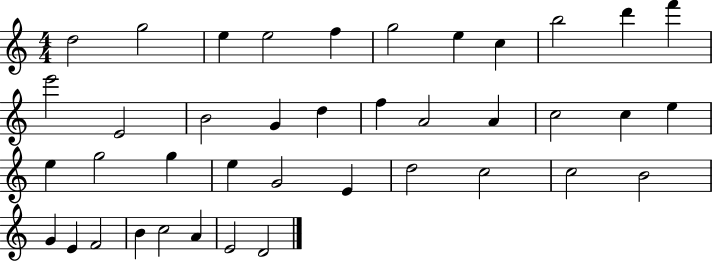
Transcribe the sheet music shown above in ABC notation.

X:1
T:
M:4/4
L:1/8
K:C
d4 g4 | e2 e4 f2 | g4 e2 c2 | b4 d'2 f'2 |
e'4 E4 | B4 G2 d2 | f2 A4 A2 | c4 c2 e2 |
e2 g4 g2 | e2 G4 E2 | d4 c4 | c4 B4 |
G2 E2 F4 | B2 c4 A2 | E4 D4 |]